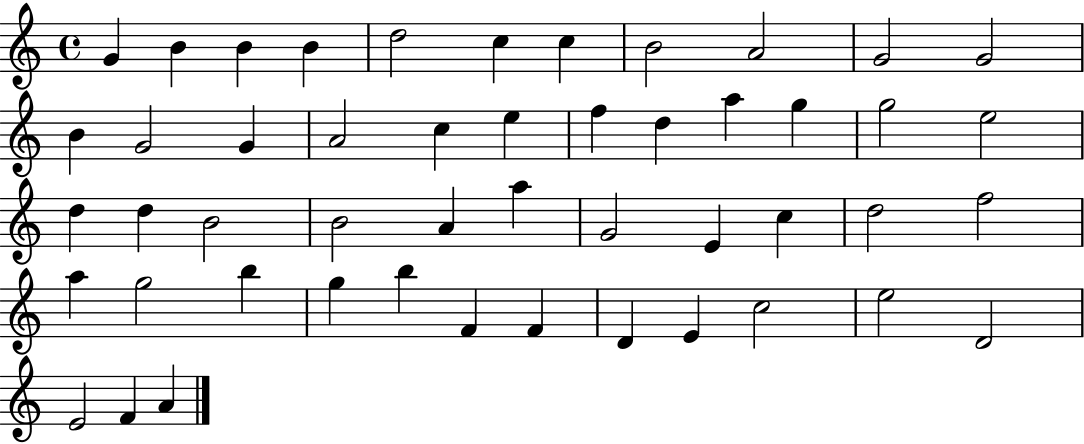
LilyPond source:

{
  \clef treble
  \time 4/4
  \defaultTimeSignature
  \key c \major
  g'4 b'4 b'4 b'4 | d''2 c''4 c''4 | b'2 a'2 | g'2 g'2 | \break b'4 g'2 g'4 | a'2 c''4 e''4 | f''4 d''4 a''4 g''4 | g''2 e''2 | \break d''4 d''4 b'2 | b'2 a'4 a''4 | g'2 e'4 c''4 | d''2 f''2 | \break a''4 g''2 b''4 | g''4 b''4 f'4 f'4 | d'4 e'4 c''2 | e''2 d'2 | \break e'2 f'4 a'4 | \bar "|."
}